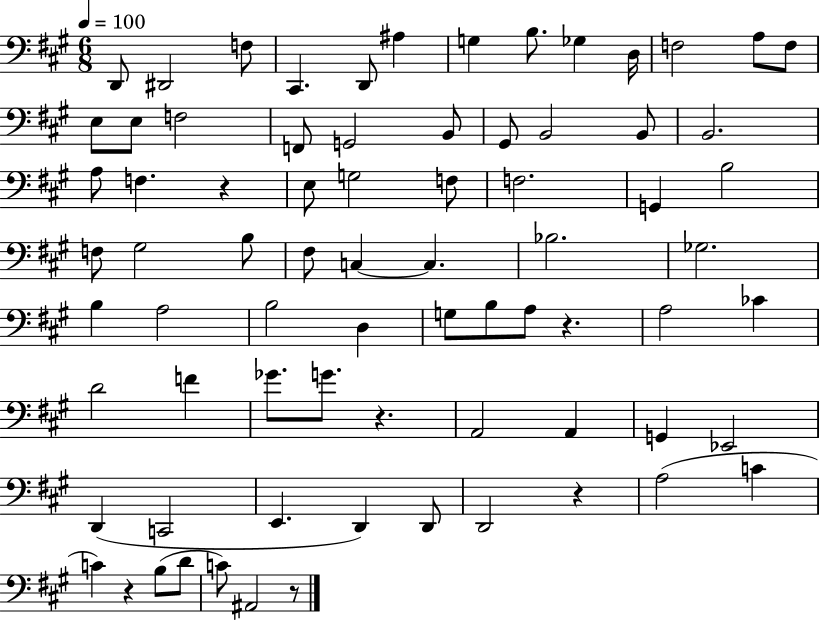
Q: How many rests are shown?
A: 6